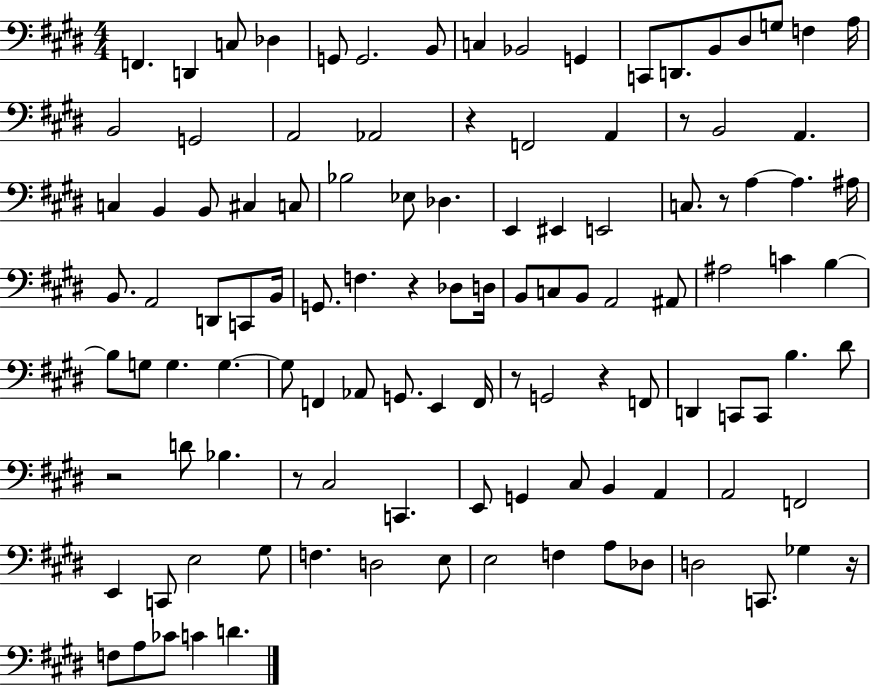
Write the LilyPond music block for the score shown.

{
  \clef bass
  \numericTimeSignature
  \time 4/4
  \key e \major
  f,4. d,4 c8 des4 | g,8 g,2. b,8 | c4 bes,2 g,4 | c,8 d,8. b,8 dis8 g8 f4 a16 | \break b,2 g,2 | a,2 aes,2 | r4 f,2 a,4 | r8 b,2 a,4. | \break c4 b,4 b,8 cis4 c8 | bes2 ees8 des4. | e,4 eis,4 e,2 | c8. r8 a4~ a4. ais16 | \break b,8. a,2 d,8 c,8 b,16 | g,8. f4. r4 des8 d16 | b,8 c8 b,8 a,2 ais,8 | ais2 c'4 b4~ | \break b8 g8 g4. g4.~ | g8 f,4 aes,8 g,8. e,4 f,16 | r8 g,2 r4 f,8 | d,4 c,8 c,8 b4. dis'8 | \break r2 d'8 bes4. | r8 cis2 c,4. | e,8 g,4 cis8 b,4 a,4 | a,2 f,2 | \break e,4 c,8 e2 gis8 | f4. d2 e8 | e2 f4 a8 des8 | d2 c,8. ges4 r16 | \break f8 a8 ces'8 c'4 d'4. | \bar "|."
}